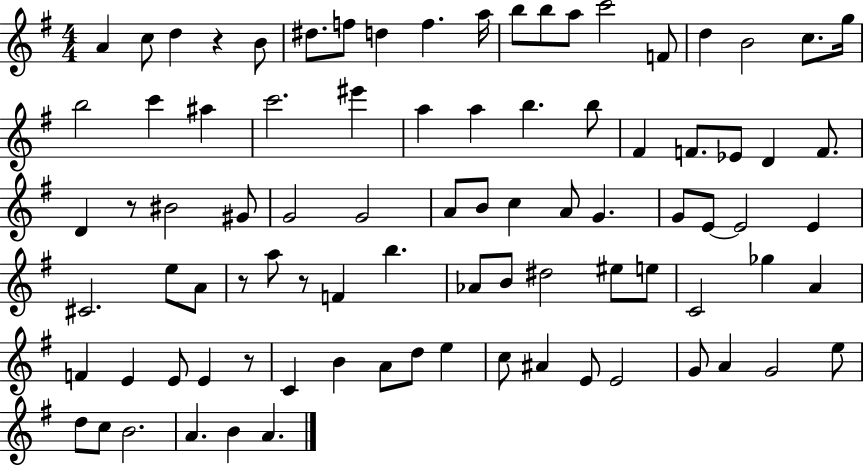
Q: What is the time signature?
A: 4/4